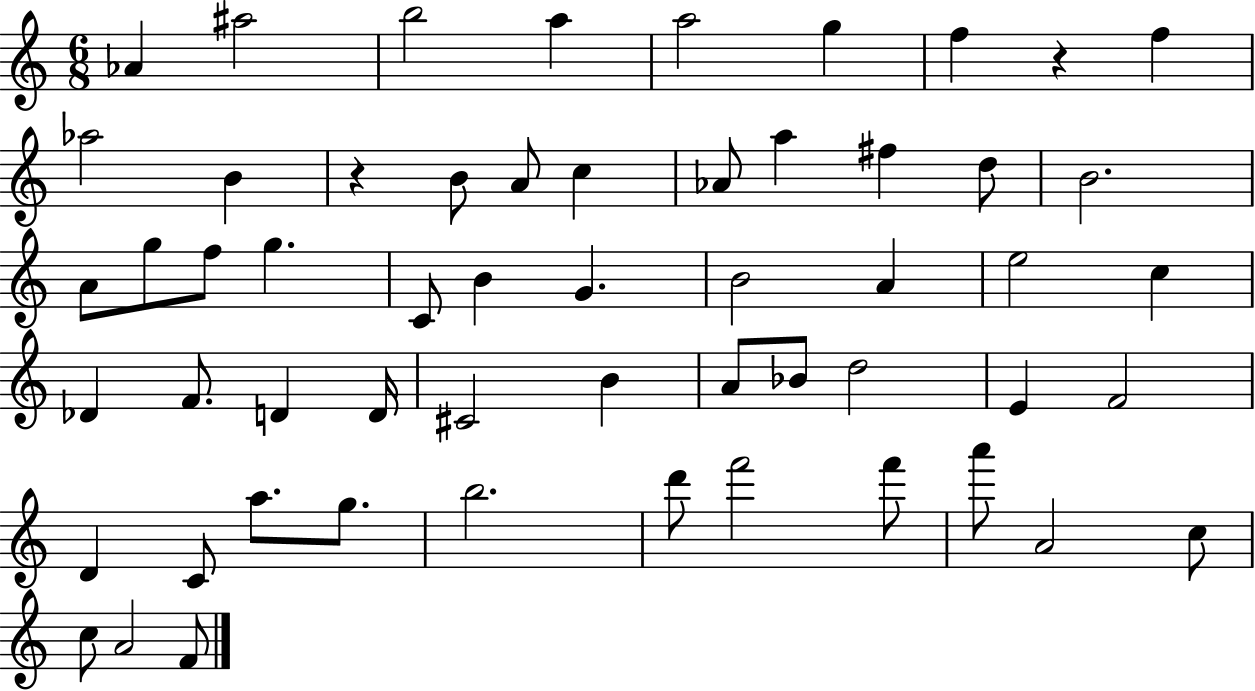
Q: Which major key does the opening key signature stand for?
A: C major